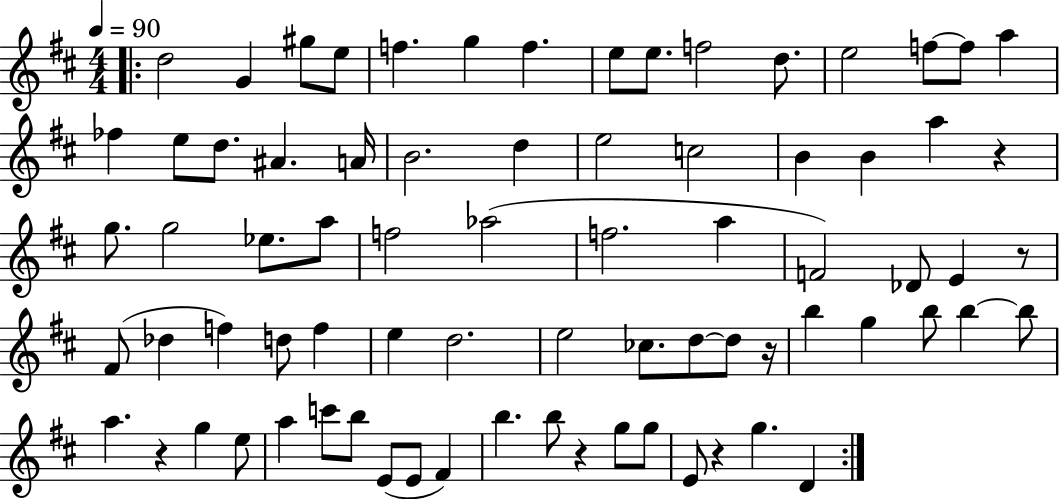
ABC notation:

X:1
T:
M:4/4
L:1/8
Q:1/4=90
K:D
|: d4 G2 ^g e | =f3 g2 =f3 | e e3/2 =f4 d3/2 | e4 =f- =f a2 |
_f2 e d3/2 ^A3 =A/2 | B6 d2 | e4 =c4 | B2 B2 a2 z2 |
g3/2 g4 _e3/2 a | =f4 (_a4 | =f6 a2 | =F4) _D E2 z |
(F _d2 =f2) =d =f2 | e2 d6 | e4 _c3/2 d- d z/2 | b2 g2 b b2- b |
a3 z2 g2 e | a2 =c' b (E E F2) | b3 b z2 g g | E z2 g3 D2 :|